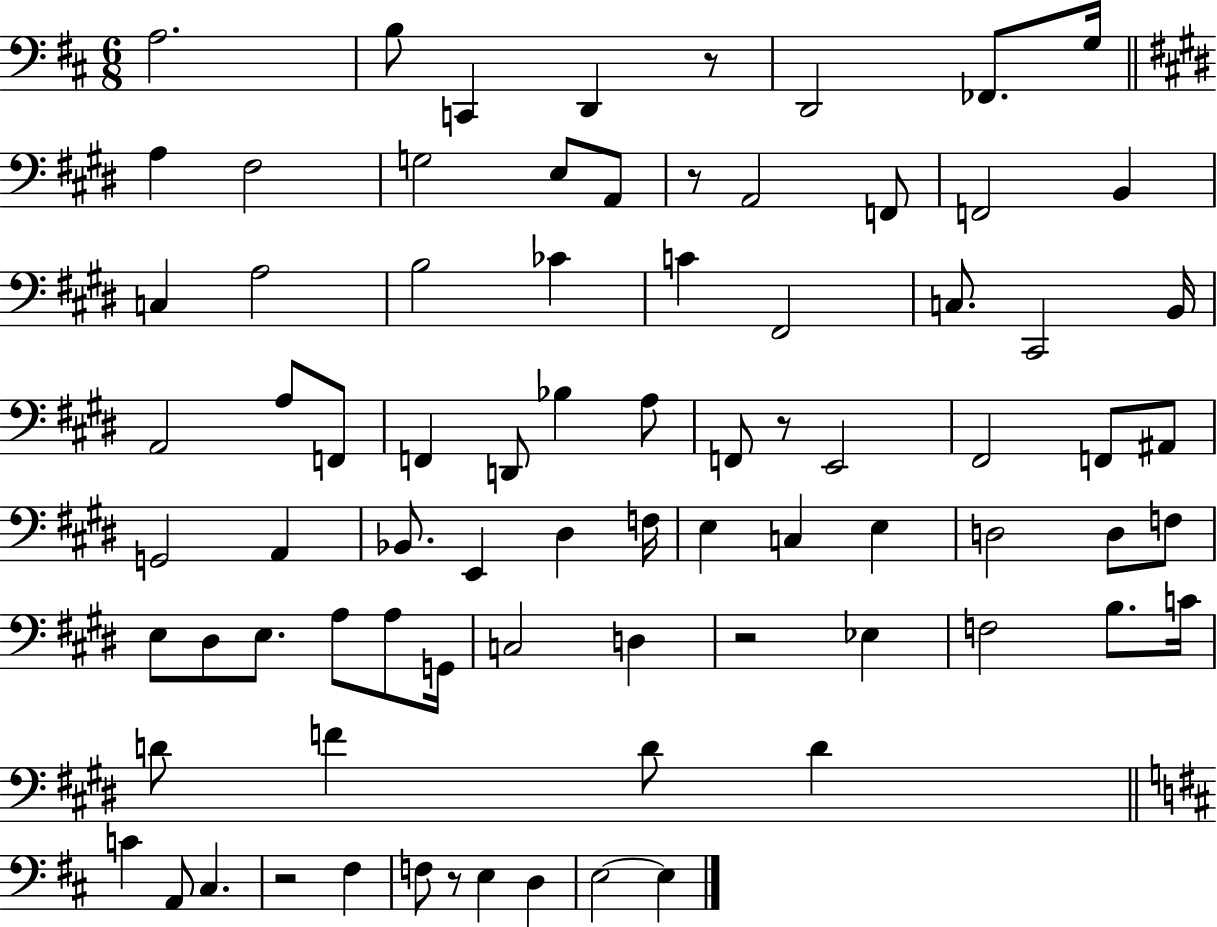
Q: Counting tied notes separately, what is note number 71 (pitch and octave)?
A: E3